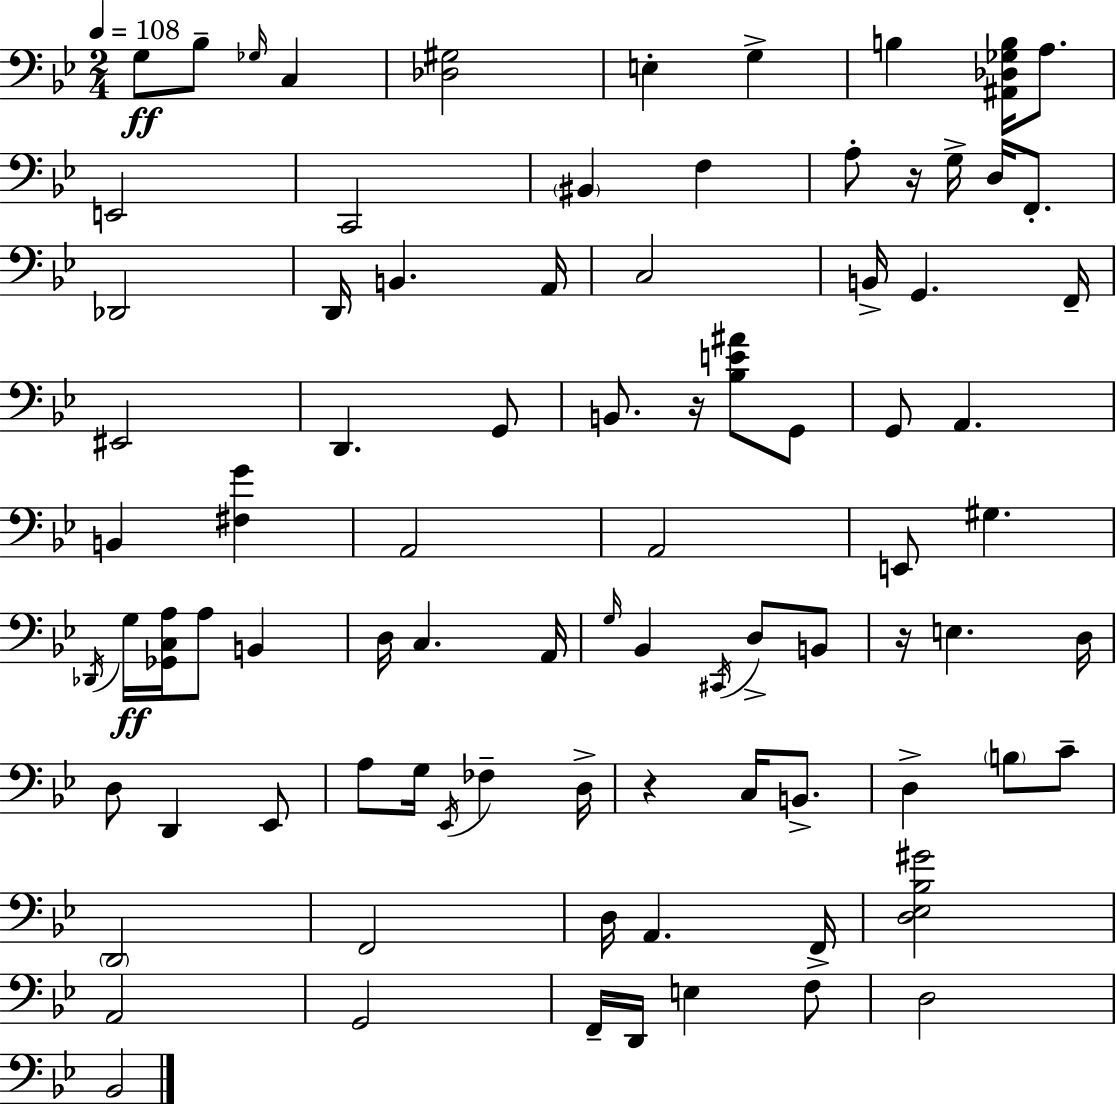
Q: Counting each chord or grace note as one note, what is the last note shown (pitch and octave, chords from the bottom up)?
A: Bb2